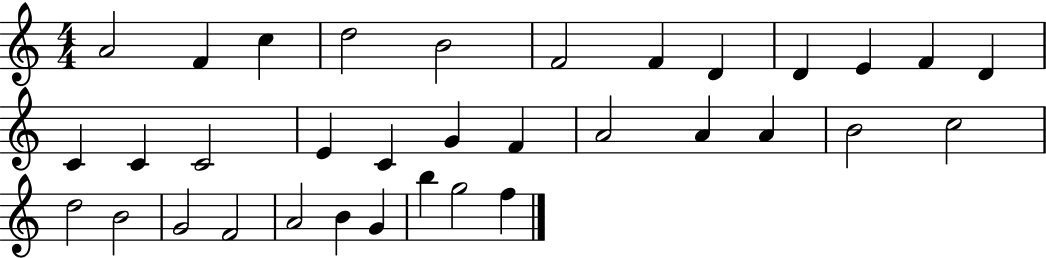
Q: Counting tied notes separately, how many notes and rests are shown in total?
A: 34